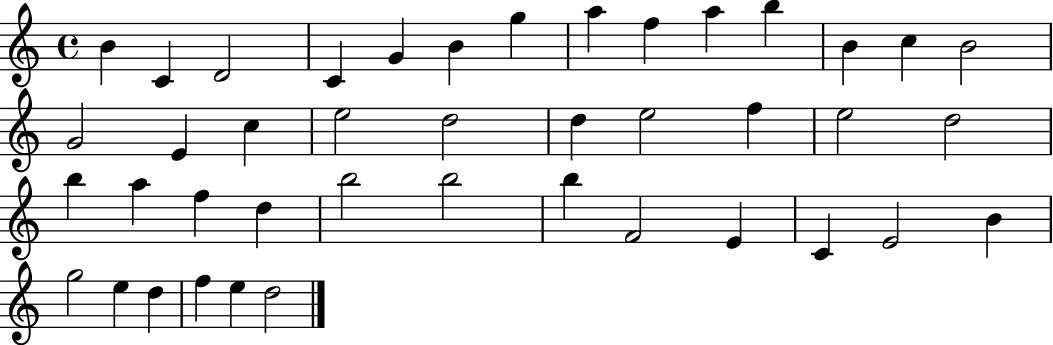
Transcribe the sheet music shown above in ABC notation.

X:1
T:
M:C
L:1/8
K:C
B2 C2 D4 | C2 G2 B2 g2 | a2 f2 a2 b2 | B2 c2 B4 |
G4 E2 c2 | e4 d4 | d2 e4 f2 | e4 d4 |
b2 a2 f2 d2 | b4 b4 | b2 F4 E2 | C2 E4 B2 |
g4 e2 d2 | f2 e2 d4 |]